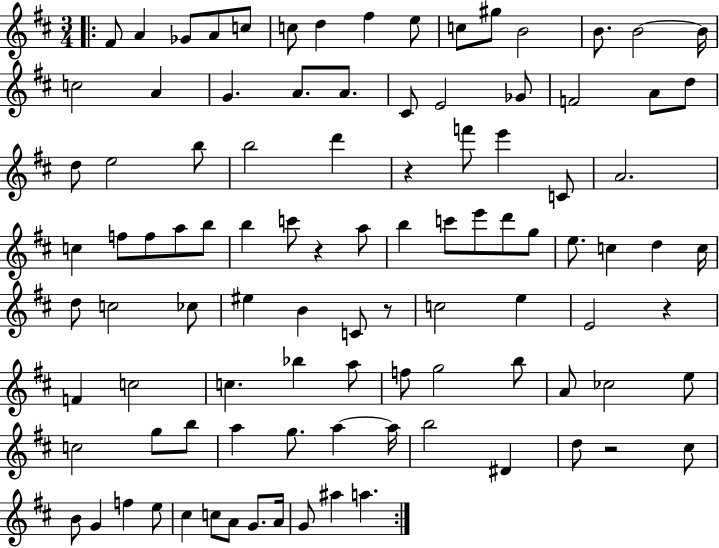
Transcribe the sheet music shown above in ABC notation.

X:1
T:
M:3/4
L:1/8
K:D
|: F A2 _G A =c | =c d2 f2 e | =c ^g B4 | B3/2 B4- B/2 |
=c4 A2 | G3 A3/2 A3/2 | C E4 _G | =F4 A d |
d e4 b | b4 d'2 | z2 =f' e'2 =C | A6 |
=c2 =f =f a b | b2 =c' z2 a | b2 =c' e' d' g | e3/2 =c2 d2 =c/2 |
d =c4 _c | ^e2 B2 =C z | =c4 e2 | E4 z2 |
=F2 =c4 | =c3 _b2 a | =f g4 b | A _c4 e |
=c4 g b | a2 g3/2 a2- a/2 | b4 ^D2 | d z4 c |
B G2 =f2 e | c2 =c A G3/2 A/2 | G ^a2 =a3 :|